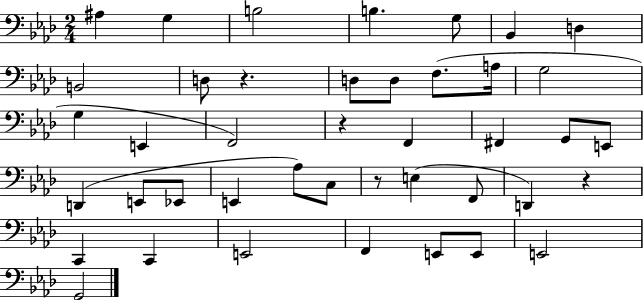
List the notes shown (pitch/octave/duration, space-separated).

A#3/q G3/q B3/h B3/q. G3/e Bb2/q D3/q B2/h D3/e R/q. D3/e D3/e F3/e. A3/s G3/h G3/q E2/q F2/h R/q F2/q F#2/q G2/e E2/e D2/q E2/e Eb2/e E2/q Ab3/e C3/e R/e E3/q F2/e D2/q R/q C2/q C2/q E2/h F2/q E2/e E2/e E2/h G2/h